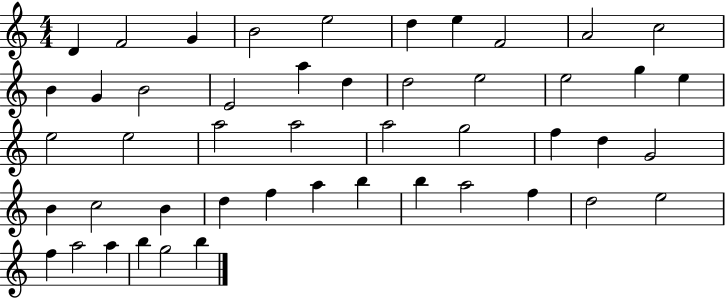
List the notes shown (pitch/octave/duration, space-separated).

D4/q F4/h G4/q B4/h E5/h D5/q E5/q F4/h A4/h C5/h B4/q G4/q B4/h E4/h A5/q D5/q D5/h E5/h E5/h G5/q E5/q E5/h E5/h A5/h A5/h A5/h G5/h F5/q D5/q G4/h B4/q C5/h B4/q D5/q F5/q A5/q B5/q B5/q A5/h F5/q D5/h E5/h F5/q A5/h A5/q B5/q G5/h B5/q